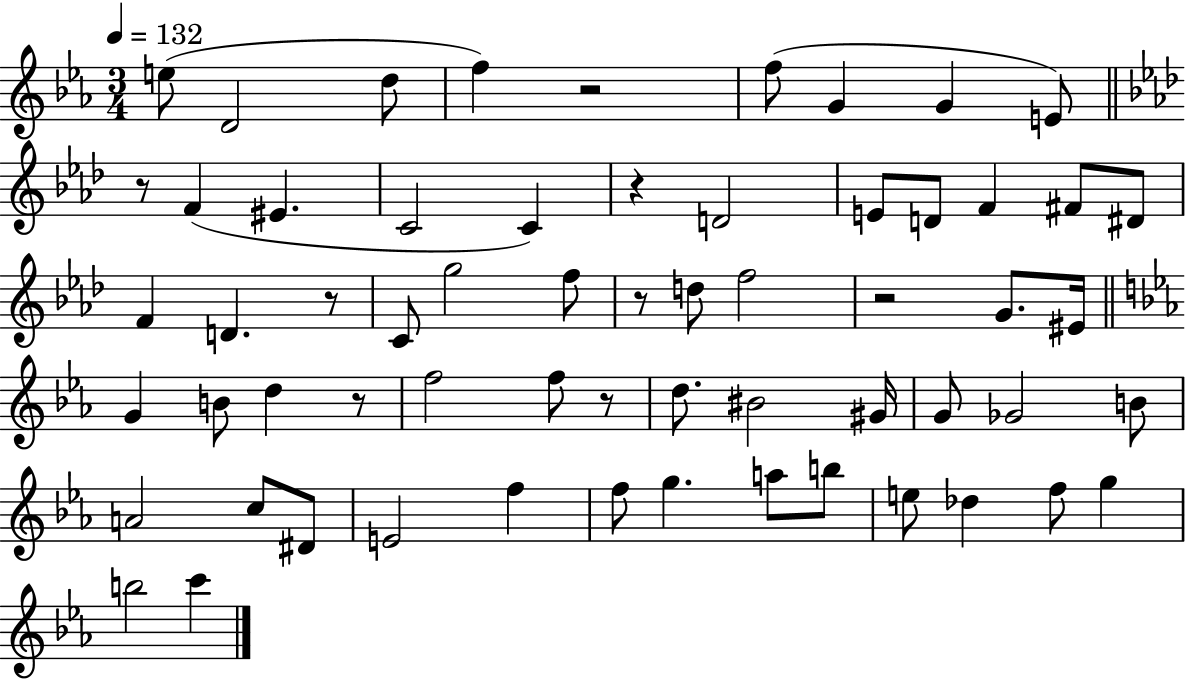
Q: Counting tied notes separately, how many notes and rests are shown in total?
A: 61